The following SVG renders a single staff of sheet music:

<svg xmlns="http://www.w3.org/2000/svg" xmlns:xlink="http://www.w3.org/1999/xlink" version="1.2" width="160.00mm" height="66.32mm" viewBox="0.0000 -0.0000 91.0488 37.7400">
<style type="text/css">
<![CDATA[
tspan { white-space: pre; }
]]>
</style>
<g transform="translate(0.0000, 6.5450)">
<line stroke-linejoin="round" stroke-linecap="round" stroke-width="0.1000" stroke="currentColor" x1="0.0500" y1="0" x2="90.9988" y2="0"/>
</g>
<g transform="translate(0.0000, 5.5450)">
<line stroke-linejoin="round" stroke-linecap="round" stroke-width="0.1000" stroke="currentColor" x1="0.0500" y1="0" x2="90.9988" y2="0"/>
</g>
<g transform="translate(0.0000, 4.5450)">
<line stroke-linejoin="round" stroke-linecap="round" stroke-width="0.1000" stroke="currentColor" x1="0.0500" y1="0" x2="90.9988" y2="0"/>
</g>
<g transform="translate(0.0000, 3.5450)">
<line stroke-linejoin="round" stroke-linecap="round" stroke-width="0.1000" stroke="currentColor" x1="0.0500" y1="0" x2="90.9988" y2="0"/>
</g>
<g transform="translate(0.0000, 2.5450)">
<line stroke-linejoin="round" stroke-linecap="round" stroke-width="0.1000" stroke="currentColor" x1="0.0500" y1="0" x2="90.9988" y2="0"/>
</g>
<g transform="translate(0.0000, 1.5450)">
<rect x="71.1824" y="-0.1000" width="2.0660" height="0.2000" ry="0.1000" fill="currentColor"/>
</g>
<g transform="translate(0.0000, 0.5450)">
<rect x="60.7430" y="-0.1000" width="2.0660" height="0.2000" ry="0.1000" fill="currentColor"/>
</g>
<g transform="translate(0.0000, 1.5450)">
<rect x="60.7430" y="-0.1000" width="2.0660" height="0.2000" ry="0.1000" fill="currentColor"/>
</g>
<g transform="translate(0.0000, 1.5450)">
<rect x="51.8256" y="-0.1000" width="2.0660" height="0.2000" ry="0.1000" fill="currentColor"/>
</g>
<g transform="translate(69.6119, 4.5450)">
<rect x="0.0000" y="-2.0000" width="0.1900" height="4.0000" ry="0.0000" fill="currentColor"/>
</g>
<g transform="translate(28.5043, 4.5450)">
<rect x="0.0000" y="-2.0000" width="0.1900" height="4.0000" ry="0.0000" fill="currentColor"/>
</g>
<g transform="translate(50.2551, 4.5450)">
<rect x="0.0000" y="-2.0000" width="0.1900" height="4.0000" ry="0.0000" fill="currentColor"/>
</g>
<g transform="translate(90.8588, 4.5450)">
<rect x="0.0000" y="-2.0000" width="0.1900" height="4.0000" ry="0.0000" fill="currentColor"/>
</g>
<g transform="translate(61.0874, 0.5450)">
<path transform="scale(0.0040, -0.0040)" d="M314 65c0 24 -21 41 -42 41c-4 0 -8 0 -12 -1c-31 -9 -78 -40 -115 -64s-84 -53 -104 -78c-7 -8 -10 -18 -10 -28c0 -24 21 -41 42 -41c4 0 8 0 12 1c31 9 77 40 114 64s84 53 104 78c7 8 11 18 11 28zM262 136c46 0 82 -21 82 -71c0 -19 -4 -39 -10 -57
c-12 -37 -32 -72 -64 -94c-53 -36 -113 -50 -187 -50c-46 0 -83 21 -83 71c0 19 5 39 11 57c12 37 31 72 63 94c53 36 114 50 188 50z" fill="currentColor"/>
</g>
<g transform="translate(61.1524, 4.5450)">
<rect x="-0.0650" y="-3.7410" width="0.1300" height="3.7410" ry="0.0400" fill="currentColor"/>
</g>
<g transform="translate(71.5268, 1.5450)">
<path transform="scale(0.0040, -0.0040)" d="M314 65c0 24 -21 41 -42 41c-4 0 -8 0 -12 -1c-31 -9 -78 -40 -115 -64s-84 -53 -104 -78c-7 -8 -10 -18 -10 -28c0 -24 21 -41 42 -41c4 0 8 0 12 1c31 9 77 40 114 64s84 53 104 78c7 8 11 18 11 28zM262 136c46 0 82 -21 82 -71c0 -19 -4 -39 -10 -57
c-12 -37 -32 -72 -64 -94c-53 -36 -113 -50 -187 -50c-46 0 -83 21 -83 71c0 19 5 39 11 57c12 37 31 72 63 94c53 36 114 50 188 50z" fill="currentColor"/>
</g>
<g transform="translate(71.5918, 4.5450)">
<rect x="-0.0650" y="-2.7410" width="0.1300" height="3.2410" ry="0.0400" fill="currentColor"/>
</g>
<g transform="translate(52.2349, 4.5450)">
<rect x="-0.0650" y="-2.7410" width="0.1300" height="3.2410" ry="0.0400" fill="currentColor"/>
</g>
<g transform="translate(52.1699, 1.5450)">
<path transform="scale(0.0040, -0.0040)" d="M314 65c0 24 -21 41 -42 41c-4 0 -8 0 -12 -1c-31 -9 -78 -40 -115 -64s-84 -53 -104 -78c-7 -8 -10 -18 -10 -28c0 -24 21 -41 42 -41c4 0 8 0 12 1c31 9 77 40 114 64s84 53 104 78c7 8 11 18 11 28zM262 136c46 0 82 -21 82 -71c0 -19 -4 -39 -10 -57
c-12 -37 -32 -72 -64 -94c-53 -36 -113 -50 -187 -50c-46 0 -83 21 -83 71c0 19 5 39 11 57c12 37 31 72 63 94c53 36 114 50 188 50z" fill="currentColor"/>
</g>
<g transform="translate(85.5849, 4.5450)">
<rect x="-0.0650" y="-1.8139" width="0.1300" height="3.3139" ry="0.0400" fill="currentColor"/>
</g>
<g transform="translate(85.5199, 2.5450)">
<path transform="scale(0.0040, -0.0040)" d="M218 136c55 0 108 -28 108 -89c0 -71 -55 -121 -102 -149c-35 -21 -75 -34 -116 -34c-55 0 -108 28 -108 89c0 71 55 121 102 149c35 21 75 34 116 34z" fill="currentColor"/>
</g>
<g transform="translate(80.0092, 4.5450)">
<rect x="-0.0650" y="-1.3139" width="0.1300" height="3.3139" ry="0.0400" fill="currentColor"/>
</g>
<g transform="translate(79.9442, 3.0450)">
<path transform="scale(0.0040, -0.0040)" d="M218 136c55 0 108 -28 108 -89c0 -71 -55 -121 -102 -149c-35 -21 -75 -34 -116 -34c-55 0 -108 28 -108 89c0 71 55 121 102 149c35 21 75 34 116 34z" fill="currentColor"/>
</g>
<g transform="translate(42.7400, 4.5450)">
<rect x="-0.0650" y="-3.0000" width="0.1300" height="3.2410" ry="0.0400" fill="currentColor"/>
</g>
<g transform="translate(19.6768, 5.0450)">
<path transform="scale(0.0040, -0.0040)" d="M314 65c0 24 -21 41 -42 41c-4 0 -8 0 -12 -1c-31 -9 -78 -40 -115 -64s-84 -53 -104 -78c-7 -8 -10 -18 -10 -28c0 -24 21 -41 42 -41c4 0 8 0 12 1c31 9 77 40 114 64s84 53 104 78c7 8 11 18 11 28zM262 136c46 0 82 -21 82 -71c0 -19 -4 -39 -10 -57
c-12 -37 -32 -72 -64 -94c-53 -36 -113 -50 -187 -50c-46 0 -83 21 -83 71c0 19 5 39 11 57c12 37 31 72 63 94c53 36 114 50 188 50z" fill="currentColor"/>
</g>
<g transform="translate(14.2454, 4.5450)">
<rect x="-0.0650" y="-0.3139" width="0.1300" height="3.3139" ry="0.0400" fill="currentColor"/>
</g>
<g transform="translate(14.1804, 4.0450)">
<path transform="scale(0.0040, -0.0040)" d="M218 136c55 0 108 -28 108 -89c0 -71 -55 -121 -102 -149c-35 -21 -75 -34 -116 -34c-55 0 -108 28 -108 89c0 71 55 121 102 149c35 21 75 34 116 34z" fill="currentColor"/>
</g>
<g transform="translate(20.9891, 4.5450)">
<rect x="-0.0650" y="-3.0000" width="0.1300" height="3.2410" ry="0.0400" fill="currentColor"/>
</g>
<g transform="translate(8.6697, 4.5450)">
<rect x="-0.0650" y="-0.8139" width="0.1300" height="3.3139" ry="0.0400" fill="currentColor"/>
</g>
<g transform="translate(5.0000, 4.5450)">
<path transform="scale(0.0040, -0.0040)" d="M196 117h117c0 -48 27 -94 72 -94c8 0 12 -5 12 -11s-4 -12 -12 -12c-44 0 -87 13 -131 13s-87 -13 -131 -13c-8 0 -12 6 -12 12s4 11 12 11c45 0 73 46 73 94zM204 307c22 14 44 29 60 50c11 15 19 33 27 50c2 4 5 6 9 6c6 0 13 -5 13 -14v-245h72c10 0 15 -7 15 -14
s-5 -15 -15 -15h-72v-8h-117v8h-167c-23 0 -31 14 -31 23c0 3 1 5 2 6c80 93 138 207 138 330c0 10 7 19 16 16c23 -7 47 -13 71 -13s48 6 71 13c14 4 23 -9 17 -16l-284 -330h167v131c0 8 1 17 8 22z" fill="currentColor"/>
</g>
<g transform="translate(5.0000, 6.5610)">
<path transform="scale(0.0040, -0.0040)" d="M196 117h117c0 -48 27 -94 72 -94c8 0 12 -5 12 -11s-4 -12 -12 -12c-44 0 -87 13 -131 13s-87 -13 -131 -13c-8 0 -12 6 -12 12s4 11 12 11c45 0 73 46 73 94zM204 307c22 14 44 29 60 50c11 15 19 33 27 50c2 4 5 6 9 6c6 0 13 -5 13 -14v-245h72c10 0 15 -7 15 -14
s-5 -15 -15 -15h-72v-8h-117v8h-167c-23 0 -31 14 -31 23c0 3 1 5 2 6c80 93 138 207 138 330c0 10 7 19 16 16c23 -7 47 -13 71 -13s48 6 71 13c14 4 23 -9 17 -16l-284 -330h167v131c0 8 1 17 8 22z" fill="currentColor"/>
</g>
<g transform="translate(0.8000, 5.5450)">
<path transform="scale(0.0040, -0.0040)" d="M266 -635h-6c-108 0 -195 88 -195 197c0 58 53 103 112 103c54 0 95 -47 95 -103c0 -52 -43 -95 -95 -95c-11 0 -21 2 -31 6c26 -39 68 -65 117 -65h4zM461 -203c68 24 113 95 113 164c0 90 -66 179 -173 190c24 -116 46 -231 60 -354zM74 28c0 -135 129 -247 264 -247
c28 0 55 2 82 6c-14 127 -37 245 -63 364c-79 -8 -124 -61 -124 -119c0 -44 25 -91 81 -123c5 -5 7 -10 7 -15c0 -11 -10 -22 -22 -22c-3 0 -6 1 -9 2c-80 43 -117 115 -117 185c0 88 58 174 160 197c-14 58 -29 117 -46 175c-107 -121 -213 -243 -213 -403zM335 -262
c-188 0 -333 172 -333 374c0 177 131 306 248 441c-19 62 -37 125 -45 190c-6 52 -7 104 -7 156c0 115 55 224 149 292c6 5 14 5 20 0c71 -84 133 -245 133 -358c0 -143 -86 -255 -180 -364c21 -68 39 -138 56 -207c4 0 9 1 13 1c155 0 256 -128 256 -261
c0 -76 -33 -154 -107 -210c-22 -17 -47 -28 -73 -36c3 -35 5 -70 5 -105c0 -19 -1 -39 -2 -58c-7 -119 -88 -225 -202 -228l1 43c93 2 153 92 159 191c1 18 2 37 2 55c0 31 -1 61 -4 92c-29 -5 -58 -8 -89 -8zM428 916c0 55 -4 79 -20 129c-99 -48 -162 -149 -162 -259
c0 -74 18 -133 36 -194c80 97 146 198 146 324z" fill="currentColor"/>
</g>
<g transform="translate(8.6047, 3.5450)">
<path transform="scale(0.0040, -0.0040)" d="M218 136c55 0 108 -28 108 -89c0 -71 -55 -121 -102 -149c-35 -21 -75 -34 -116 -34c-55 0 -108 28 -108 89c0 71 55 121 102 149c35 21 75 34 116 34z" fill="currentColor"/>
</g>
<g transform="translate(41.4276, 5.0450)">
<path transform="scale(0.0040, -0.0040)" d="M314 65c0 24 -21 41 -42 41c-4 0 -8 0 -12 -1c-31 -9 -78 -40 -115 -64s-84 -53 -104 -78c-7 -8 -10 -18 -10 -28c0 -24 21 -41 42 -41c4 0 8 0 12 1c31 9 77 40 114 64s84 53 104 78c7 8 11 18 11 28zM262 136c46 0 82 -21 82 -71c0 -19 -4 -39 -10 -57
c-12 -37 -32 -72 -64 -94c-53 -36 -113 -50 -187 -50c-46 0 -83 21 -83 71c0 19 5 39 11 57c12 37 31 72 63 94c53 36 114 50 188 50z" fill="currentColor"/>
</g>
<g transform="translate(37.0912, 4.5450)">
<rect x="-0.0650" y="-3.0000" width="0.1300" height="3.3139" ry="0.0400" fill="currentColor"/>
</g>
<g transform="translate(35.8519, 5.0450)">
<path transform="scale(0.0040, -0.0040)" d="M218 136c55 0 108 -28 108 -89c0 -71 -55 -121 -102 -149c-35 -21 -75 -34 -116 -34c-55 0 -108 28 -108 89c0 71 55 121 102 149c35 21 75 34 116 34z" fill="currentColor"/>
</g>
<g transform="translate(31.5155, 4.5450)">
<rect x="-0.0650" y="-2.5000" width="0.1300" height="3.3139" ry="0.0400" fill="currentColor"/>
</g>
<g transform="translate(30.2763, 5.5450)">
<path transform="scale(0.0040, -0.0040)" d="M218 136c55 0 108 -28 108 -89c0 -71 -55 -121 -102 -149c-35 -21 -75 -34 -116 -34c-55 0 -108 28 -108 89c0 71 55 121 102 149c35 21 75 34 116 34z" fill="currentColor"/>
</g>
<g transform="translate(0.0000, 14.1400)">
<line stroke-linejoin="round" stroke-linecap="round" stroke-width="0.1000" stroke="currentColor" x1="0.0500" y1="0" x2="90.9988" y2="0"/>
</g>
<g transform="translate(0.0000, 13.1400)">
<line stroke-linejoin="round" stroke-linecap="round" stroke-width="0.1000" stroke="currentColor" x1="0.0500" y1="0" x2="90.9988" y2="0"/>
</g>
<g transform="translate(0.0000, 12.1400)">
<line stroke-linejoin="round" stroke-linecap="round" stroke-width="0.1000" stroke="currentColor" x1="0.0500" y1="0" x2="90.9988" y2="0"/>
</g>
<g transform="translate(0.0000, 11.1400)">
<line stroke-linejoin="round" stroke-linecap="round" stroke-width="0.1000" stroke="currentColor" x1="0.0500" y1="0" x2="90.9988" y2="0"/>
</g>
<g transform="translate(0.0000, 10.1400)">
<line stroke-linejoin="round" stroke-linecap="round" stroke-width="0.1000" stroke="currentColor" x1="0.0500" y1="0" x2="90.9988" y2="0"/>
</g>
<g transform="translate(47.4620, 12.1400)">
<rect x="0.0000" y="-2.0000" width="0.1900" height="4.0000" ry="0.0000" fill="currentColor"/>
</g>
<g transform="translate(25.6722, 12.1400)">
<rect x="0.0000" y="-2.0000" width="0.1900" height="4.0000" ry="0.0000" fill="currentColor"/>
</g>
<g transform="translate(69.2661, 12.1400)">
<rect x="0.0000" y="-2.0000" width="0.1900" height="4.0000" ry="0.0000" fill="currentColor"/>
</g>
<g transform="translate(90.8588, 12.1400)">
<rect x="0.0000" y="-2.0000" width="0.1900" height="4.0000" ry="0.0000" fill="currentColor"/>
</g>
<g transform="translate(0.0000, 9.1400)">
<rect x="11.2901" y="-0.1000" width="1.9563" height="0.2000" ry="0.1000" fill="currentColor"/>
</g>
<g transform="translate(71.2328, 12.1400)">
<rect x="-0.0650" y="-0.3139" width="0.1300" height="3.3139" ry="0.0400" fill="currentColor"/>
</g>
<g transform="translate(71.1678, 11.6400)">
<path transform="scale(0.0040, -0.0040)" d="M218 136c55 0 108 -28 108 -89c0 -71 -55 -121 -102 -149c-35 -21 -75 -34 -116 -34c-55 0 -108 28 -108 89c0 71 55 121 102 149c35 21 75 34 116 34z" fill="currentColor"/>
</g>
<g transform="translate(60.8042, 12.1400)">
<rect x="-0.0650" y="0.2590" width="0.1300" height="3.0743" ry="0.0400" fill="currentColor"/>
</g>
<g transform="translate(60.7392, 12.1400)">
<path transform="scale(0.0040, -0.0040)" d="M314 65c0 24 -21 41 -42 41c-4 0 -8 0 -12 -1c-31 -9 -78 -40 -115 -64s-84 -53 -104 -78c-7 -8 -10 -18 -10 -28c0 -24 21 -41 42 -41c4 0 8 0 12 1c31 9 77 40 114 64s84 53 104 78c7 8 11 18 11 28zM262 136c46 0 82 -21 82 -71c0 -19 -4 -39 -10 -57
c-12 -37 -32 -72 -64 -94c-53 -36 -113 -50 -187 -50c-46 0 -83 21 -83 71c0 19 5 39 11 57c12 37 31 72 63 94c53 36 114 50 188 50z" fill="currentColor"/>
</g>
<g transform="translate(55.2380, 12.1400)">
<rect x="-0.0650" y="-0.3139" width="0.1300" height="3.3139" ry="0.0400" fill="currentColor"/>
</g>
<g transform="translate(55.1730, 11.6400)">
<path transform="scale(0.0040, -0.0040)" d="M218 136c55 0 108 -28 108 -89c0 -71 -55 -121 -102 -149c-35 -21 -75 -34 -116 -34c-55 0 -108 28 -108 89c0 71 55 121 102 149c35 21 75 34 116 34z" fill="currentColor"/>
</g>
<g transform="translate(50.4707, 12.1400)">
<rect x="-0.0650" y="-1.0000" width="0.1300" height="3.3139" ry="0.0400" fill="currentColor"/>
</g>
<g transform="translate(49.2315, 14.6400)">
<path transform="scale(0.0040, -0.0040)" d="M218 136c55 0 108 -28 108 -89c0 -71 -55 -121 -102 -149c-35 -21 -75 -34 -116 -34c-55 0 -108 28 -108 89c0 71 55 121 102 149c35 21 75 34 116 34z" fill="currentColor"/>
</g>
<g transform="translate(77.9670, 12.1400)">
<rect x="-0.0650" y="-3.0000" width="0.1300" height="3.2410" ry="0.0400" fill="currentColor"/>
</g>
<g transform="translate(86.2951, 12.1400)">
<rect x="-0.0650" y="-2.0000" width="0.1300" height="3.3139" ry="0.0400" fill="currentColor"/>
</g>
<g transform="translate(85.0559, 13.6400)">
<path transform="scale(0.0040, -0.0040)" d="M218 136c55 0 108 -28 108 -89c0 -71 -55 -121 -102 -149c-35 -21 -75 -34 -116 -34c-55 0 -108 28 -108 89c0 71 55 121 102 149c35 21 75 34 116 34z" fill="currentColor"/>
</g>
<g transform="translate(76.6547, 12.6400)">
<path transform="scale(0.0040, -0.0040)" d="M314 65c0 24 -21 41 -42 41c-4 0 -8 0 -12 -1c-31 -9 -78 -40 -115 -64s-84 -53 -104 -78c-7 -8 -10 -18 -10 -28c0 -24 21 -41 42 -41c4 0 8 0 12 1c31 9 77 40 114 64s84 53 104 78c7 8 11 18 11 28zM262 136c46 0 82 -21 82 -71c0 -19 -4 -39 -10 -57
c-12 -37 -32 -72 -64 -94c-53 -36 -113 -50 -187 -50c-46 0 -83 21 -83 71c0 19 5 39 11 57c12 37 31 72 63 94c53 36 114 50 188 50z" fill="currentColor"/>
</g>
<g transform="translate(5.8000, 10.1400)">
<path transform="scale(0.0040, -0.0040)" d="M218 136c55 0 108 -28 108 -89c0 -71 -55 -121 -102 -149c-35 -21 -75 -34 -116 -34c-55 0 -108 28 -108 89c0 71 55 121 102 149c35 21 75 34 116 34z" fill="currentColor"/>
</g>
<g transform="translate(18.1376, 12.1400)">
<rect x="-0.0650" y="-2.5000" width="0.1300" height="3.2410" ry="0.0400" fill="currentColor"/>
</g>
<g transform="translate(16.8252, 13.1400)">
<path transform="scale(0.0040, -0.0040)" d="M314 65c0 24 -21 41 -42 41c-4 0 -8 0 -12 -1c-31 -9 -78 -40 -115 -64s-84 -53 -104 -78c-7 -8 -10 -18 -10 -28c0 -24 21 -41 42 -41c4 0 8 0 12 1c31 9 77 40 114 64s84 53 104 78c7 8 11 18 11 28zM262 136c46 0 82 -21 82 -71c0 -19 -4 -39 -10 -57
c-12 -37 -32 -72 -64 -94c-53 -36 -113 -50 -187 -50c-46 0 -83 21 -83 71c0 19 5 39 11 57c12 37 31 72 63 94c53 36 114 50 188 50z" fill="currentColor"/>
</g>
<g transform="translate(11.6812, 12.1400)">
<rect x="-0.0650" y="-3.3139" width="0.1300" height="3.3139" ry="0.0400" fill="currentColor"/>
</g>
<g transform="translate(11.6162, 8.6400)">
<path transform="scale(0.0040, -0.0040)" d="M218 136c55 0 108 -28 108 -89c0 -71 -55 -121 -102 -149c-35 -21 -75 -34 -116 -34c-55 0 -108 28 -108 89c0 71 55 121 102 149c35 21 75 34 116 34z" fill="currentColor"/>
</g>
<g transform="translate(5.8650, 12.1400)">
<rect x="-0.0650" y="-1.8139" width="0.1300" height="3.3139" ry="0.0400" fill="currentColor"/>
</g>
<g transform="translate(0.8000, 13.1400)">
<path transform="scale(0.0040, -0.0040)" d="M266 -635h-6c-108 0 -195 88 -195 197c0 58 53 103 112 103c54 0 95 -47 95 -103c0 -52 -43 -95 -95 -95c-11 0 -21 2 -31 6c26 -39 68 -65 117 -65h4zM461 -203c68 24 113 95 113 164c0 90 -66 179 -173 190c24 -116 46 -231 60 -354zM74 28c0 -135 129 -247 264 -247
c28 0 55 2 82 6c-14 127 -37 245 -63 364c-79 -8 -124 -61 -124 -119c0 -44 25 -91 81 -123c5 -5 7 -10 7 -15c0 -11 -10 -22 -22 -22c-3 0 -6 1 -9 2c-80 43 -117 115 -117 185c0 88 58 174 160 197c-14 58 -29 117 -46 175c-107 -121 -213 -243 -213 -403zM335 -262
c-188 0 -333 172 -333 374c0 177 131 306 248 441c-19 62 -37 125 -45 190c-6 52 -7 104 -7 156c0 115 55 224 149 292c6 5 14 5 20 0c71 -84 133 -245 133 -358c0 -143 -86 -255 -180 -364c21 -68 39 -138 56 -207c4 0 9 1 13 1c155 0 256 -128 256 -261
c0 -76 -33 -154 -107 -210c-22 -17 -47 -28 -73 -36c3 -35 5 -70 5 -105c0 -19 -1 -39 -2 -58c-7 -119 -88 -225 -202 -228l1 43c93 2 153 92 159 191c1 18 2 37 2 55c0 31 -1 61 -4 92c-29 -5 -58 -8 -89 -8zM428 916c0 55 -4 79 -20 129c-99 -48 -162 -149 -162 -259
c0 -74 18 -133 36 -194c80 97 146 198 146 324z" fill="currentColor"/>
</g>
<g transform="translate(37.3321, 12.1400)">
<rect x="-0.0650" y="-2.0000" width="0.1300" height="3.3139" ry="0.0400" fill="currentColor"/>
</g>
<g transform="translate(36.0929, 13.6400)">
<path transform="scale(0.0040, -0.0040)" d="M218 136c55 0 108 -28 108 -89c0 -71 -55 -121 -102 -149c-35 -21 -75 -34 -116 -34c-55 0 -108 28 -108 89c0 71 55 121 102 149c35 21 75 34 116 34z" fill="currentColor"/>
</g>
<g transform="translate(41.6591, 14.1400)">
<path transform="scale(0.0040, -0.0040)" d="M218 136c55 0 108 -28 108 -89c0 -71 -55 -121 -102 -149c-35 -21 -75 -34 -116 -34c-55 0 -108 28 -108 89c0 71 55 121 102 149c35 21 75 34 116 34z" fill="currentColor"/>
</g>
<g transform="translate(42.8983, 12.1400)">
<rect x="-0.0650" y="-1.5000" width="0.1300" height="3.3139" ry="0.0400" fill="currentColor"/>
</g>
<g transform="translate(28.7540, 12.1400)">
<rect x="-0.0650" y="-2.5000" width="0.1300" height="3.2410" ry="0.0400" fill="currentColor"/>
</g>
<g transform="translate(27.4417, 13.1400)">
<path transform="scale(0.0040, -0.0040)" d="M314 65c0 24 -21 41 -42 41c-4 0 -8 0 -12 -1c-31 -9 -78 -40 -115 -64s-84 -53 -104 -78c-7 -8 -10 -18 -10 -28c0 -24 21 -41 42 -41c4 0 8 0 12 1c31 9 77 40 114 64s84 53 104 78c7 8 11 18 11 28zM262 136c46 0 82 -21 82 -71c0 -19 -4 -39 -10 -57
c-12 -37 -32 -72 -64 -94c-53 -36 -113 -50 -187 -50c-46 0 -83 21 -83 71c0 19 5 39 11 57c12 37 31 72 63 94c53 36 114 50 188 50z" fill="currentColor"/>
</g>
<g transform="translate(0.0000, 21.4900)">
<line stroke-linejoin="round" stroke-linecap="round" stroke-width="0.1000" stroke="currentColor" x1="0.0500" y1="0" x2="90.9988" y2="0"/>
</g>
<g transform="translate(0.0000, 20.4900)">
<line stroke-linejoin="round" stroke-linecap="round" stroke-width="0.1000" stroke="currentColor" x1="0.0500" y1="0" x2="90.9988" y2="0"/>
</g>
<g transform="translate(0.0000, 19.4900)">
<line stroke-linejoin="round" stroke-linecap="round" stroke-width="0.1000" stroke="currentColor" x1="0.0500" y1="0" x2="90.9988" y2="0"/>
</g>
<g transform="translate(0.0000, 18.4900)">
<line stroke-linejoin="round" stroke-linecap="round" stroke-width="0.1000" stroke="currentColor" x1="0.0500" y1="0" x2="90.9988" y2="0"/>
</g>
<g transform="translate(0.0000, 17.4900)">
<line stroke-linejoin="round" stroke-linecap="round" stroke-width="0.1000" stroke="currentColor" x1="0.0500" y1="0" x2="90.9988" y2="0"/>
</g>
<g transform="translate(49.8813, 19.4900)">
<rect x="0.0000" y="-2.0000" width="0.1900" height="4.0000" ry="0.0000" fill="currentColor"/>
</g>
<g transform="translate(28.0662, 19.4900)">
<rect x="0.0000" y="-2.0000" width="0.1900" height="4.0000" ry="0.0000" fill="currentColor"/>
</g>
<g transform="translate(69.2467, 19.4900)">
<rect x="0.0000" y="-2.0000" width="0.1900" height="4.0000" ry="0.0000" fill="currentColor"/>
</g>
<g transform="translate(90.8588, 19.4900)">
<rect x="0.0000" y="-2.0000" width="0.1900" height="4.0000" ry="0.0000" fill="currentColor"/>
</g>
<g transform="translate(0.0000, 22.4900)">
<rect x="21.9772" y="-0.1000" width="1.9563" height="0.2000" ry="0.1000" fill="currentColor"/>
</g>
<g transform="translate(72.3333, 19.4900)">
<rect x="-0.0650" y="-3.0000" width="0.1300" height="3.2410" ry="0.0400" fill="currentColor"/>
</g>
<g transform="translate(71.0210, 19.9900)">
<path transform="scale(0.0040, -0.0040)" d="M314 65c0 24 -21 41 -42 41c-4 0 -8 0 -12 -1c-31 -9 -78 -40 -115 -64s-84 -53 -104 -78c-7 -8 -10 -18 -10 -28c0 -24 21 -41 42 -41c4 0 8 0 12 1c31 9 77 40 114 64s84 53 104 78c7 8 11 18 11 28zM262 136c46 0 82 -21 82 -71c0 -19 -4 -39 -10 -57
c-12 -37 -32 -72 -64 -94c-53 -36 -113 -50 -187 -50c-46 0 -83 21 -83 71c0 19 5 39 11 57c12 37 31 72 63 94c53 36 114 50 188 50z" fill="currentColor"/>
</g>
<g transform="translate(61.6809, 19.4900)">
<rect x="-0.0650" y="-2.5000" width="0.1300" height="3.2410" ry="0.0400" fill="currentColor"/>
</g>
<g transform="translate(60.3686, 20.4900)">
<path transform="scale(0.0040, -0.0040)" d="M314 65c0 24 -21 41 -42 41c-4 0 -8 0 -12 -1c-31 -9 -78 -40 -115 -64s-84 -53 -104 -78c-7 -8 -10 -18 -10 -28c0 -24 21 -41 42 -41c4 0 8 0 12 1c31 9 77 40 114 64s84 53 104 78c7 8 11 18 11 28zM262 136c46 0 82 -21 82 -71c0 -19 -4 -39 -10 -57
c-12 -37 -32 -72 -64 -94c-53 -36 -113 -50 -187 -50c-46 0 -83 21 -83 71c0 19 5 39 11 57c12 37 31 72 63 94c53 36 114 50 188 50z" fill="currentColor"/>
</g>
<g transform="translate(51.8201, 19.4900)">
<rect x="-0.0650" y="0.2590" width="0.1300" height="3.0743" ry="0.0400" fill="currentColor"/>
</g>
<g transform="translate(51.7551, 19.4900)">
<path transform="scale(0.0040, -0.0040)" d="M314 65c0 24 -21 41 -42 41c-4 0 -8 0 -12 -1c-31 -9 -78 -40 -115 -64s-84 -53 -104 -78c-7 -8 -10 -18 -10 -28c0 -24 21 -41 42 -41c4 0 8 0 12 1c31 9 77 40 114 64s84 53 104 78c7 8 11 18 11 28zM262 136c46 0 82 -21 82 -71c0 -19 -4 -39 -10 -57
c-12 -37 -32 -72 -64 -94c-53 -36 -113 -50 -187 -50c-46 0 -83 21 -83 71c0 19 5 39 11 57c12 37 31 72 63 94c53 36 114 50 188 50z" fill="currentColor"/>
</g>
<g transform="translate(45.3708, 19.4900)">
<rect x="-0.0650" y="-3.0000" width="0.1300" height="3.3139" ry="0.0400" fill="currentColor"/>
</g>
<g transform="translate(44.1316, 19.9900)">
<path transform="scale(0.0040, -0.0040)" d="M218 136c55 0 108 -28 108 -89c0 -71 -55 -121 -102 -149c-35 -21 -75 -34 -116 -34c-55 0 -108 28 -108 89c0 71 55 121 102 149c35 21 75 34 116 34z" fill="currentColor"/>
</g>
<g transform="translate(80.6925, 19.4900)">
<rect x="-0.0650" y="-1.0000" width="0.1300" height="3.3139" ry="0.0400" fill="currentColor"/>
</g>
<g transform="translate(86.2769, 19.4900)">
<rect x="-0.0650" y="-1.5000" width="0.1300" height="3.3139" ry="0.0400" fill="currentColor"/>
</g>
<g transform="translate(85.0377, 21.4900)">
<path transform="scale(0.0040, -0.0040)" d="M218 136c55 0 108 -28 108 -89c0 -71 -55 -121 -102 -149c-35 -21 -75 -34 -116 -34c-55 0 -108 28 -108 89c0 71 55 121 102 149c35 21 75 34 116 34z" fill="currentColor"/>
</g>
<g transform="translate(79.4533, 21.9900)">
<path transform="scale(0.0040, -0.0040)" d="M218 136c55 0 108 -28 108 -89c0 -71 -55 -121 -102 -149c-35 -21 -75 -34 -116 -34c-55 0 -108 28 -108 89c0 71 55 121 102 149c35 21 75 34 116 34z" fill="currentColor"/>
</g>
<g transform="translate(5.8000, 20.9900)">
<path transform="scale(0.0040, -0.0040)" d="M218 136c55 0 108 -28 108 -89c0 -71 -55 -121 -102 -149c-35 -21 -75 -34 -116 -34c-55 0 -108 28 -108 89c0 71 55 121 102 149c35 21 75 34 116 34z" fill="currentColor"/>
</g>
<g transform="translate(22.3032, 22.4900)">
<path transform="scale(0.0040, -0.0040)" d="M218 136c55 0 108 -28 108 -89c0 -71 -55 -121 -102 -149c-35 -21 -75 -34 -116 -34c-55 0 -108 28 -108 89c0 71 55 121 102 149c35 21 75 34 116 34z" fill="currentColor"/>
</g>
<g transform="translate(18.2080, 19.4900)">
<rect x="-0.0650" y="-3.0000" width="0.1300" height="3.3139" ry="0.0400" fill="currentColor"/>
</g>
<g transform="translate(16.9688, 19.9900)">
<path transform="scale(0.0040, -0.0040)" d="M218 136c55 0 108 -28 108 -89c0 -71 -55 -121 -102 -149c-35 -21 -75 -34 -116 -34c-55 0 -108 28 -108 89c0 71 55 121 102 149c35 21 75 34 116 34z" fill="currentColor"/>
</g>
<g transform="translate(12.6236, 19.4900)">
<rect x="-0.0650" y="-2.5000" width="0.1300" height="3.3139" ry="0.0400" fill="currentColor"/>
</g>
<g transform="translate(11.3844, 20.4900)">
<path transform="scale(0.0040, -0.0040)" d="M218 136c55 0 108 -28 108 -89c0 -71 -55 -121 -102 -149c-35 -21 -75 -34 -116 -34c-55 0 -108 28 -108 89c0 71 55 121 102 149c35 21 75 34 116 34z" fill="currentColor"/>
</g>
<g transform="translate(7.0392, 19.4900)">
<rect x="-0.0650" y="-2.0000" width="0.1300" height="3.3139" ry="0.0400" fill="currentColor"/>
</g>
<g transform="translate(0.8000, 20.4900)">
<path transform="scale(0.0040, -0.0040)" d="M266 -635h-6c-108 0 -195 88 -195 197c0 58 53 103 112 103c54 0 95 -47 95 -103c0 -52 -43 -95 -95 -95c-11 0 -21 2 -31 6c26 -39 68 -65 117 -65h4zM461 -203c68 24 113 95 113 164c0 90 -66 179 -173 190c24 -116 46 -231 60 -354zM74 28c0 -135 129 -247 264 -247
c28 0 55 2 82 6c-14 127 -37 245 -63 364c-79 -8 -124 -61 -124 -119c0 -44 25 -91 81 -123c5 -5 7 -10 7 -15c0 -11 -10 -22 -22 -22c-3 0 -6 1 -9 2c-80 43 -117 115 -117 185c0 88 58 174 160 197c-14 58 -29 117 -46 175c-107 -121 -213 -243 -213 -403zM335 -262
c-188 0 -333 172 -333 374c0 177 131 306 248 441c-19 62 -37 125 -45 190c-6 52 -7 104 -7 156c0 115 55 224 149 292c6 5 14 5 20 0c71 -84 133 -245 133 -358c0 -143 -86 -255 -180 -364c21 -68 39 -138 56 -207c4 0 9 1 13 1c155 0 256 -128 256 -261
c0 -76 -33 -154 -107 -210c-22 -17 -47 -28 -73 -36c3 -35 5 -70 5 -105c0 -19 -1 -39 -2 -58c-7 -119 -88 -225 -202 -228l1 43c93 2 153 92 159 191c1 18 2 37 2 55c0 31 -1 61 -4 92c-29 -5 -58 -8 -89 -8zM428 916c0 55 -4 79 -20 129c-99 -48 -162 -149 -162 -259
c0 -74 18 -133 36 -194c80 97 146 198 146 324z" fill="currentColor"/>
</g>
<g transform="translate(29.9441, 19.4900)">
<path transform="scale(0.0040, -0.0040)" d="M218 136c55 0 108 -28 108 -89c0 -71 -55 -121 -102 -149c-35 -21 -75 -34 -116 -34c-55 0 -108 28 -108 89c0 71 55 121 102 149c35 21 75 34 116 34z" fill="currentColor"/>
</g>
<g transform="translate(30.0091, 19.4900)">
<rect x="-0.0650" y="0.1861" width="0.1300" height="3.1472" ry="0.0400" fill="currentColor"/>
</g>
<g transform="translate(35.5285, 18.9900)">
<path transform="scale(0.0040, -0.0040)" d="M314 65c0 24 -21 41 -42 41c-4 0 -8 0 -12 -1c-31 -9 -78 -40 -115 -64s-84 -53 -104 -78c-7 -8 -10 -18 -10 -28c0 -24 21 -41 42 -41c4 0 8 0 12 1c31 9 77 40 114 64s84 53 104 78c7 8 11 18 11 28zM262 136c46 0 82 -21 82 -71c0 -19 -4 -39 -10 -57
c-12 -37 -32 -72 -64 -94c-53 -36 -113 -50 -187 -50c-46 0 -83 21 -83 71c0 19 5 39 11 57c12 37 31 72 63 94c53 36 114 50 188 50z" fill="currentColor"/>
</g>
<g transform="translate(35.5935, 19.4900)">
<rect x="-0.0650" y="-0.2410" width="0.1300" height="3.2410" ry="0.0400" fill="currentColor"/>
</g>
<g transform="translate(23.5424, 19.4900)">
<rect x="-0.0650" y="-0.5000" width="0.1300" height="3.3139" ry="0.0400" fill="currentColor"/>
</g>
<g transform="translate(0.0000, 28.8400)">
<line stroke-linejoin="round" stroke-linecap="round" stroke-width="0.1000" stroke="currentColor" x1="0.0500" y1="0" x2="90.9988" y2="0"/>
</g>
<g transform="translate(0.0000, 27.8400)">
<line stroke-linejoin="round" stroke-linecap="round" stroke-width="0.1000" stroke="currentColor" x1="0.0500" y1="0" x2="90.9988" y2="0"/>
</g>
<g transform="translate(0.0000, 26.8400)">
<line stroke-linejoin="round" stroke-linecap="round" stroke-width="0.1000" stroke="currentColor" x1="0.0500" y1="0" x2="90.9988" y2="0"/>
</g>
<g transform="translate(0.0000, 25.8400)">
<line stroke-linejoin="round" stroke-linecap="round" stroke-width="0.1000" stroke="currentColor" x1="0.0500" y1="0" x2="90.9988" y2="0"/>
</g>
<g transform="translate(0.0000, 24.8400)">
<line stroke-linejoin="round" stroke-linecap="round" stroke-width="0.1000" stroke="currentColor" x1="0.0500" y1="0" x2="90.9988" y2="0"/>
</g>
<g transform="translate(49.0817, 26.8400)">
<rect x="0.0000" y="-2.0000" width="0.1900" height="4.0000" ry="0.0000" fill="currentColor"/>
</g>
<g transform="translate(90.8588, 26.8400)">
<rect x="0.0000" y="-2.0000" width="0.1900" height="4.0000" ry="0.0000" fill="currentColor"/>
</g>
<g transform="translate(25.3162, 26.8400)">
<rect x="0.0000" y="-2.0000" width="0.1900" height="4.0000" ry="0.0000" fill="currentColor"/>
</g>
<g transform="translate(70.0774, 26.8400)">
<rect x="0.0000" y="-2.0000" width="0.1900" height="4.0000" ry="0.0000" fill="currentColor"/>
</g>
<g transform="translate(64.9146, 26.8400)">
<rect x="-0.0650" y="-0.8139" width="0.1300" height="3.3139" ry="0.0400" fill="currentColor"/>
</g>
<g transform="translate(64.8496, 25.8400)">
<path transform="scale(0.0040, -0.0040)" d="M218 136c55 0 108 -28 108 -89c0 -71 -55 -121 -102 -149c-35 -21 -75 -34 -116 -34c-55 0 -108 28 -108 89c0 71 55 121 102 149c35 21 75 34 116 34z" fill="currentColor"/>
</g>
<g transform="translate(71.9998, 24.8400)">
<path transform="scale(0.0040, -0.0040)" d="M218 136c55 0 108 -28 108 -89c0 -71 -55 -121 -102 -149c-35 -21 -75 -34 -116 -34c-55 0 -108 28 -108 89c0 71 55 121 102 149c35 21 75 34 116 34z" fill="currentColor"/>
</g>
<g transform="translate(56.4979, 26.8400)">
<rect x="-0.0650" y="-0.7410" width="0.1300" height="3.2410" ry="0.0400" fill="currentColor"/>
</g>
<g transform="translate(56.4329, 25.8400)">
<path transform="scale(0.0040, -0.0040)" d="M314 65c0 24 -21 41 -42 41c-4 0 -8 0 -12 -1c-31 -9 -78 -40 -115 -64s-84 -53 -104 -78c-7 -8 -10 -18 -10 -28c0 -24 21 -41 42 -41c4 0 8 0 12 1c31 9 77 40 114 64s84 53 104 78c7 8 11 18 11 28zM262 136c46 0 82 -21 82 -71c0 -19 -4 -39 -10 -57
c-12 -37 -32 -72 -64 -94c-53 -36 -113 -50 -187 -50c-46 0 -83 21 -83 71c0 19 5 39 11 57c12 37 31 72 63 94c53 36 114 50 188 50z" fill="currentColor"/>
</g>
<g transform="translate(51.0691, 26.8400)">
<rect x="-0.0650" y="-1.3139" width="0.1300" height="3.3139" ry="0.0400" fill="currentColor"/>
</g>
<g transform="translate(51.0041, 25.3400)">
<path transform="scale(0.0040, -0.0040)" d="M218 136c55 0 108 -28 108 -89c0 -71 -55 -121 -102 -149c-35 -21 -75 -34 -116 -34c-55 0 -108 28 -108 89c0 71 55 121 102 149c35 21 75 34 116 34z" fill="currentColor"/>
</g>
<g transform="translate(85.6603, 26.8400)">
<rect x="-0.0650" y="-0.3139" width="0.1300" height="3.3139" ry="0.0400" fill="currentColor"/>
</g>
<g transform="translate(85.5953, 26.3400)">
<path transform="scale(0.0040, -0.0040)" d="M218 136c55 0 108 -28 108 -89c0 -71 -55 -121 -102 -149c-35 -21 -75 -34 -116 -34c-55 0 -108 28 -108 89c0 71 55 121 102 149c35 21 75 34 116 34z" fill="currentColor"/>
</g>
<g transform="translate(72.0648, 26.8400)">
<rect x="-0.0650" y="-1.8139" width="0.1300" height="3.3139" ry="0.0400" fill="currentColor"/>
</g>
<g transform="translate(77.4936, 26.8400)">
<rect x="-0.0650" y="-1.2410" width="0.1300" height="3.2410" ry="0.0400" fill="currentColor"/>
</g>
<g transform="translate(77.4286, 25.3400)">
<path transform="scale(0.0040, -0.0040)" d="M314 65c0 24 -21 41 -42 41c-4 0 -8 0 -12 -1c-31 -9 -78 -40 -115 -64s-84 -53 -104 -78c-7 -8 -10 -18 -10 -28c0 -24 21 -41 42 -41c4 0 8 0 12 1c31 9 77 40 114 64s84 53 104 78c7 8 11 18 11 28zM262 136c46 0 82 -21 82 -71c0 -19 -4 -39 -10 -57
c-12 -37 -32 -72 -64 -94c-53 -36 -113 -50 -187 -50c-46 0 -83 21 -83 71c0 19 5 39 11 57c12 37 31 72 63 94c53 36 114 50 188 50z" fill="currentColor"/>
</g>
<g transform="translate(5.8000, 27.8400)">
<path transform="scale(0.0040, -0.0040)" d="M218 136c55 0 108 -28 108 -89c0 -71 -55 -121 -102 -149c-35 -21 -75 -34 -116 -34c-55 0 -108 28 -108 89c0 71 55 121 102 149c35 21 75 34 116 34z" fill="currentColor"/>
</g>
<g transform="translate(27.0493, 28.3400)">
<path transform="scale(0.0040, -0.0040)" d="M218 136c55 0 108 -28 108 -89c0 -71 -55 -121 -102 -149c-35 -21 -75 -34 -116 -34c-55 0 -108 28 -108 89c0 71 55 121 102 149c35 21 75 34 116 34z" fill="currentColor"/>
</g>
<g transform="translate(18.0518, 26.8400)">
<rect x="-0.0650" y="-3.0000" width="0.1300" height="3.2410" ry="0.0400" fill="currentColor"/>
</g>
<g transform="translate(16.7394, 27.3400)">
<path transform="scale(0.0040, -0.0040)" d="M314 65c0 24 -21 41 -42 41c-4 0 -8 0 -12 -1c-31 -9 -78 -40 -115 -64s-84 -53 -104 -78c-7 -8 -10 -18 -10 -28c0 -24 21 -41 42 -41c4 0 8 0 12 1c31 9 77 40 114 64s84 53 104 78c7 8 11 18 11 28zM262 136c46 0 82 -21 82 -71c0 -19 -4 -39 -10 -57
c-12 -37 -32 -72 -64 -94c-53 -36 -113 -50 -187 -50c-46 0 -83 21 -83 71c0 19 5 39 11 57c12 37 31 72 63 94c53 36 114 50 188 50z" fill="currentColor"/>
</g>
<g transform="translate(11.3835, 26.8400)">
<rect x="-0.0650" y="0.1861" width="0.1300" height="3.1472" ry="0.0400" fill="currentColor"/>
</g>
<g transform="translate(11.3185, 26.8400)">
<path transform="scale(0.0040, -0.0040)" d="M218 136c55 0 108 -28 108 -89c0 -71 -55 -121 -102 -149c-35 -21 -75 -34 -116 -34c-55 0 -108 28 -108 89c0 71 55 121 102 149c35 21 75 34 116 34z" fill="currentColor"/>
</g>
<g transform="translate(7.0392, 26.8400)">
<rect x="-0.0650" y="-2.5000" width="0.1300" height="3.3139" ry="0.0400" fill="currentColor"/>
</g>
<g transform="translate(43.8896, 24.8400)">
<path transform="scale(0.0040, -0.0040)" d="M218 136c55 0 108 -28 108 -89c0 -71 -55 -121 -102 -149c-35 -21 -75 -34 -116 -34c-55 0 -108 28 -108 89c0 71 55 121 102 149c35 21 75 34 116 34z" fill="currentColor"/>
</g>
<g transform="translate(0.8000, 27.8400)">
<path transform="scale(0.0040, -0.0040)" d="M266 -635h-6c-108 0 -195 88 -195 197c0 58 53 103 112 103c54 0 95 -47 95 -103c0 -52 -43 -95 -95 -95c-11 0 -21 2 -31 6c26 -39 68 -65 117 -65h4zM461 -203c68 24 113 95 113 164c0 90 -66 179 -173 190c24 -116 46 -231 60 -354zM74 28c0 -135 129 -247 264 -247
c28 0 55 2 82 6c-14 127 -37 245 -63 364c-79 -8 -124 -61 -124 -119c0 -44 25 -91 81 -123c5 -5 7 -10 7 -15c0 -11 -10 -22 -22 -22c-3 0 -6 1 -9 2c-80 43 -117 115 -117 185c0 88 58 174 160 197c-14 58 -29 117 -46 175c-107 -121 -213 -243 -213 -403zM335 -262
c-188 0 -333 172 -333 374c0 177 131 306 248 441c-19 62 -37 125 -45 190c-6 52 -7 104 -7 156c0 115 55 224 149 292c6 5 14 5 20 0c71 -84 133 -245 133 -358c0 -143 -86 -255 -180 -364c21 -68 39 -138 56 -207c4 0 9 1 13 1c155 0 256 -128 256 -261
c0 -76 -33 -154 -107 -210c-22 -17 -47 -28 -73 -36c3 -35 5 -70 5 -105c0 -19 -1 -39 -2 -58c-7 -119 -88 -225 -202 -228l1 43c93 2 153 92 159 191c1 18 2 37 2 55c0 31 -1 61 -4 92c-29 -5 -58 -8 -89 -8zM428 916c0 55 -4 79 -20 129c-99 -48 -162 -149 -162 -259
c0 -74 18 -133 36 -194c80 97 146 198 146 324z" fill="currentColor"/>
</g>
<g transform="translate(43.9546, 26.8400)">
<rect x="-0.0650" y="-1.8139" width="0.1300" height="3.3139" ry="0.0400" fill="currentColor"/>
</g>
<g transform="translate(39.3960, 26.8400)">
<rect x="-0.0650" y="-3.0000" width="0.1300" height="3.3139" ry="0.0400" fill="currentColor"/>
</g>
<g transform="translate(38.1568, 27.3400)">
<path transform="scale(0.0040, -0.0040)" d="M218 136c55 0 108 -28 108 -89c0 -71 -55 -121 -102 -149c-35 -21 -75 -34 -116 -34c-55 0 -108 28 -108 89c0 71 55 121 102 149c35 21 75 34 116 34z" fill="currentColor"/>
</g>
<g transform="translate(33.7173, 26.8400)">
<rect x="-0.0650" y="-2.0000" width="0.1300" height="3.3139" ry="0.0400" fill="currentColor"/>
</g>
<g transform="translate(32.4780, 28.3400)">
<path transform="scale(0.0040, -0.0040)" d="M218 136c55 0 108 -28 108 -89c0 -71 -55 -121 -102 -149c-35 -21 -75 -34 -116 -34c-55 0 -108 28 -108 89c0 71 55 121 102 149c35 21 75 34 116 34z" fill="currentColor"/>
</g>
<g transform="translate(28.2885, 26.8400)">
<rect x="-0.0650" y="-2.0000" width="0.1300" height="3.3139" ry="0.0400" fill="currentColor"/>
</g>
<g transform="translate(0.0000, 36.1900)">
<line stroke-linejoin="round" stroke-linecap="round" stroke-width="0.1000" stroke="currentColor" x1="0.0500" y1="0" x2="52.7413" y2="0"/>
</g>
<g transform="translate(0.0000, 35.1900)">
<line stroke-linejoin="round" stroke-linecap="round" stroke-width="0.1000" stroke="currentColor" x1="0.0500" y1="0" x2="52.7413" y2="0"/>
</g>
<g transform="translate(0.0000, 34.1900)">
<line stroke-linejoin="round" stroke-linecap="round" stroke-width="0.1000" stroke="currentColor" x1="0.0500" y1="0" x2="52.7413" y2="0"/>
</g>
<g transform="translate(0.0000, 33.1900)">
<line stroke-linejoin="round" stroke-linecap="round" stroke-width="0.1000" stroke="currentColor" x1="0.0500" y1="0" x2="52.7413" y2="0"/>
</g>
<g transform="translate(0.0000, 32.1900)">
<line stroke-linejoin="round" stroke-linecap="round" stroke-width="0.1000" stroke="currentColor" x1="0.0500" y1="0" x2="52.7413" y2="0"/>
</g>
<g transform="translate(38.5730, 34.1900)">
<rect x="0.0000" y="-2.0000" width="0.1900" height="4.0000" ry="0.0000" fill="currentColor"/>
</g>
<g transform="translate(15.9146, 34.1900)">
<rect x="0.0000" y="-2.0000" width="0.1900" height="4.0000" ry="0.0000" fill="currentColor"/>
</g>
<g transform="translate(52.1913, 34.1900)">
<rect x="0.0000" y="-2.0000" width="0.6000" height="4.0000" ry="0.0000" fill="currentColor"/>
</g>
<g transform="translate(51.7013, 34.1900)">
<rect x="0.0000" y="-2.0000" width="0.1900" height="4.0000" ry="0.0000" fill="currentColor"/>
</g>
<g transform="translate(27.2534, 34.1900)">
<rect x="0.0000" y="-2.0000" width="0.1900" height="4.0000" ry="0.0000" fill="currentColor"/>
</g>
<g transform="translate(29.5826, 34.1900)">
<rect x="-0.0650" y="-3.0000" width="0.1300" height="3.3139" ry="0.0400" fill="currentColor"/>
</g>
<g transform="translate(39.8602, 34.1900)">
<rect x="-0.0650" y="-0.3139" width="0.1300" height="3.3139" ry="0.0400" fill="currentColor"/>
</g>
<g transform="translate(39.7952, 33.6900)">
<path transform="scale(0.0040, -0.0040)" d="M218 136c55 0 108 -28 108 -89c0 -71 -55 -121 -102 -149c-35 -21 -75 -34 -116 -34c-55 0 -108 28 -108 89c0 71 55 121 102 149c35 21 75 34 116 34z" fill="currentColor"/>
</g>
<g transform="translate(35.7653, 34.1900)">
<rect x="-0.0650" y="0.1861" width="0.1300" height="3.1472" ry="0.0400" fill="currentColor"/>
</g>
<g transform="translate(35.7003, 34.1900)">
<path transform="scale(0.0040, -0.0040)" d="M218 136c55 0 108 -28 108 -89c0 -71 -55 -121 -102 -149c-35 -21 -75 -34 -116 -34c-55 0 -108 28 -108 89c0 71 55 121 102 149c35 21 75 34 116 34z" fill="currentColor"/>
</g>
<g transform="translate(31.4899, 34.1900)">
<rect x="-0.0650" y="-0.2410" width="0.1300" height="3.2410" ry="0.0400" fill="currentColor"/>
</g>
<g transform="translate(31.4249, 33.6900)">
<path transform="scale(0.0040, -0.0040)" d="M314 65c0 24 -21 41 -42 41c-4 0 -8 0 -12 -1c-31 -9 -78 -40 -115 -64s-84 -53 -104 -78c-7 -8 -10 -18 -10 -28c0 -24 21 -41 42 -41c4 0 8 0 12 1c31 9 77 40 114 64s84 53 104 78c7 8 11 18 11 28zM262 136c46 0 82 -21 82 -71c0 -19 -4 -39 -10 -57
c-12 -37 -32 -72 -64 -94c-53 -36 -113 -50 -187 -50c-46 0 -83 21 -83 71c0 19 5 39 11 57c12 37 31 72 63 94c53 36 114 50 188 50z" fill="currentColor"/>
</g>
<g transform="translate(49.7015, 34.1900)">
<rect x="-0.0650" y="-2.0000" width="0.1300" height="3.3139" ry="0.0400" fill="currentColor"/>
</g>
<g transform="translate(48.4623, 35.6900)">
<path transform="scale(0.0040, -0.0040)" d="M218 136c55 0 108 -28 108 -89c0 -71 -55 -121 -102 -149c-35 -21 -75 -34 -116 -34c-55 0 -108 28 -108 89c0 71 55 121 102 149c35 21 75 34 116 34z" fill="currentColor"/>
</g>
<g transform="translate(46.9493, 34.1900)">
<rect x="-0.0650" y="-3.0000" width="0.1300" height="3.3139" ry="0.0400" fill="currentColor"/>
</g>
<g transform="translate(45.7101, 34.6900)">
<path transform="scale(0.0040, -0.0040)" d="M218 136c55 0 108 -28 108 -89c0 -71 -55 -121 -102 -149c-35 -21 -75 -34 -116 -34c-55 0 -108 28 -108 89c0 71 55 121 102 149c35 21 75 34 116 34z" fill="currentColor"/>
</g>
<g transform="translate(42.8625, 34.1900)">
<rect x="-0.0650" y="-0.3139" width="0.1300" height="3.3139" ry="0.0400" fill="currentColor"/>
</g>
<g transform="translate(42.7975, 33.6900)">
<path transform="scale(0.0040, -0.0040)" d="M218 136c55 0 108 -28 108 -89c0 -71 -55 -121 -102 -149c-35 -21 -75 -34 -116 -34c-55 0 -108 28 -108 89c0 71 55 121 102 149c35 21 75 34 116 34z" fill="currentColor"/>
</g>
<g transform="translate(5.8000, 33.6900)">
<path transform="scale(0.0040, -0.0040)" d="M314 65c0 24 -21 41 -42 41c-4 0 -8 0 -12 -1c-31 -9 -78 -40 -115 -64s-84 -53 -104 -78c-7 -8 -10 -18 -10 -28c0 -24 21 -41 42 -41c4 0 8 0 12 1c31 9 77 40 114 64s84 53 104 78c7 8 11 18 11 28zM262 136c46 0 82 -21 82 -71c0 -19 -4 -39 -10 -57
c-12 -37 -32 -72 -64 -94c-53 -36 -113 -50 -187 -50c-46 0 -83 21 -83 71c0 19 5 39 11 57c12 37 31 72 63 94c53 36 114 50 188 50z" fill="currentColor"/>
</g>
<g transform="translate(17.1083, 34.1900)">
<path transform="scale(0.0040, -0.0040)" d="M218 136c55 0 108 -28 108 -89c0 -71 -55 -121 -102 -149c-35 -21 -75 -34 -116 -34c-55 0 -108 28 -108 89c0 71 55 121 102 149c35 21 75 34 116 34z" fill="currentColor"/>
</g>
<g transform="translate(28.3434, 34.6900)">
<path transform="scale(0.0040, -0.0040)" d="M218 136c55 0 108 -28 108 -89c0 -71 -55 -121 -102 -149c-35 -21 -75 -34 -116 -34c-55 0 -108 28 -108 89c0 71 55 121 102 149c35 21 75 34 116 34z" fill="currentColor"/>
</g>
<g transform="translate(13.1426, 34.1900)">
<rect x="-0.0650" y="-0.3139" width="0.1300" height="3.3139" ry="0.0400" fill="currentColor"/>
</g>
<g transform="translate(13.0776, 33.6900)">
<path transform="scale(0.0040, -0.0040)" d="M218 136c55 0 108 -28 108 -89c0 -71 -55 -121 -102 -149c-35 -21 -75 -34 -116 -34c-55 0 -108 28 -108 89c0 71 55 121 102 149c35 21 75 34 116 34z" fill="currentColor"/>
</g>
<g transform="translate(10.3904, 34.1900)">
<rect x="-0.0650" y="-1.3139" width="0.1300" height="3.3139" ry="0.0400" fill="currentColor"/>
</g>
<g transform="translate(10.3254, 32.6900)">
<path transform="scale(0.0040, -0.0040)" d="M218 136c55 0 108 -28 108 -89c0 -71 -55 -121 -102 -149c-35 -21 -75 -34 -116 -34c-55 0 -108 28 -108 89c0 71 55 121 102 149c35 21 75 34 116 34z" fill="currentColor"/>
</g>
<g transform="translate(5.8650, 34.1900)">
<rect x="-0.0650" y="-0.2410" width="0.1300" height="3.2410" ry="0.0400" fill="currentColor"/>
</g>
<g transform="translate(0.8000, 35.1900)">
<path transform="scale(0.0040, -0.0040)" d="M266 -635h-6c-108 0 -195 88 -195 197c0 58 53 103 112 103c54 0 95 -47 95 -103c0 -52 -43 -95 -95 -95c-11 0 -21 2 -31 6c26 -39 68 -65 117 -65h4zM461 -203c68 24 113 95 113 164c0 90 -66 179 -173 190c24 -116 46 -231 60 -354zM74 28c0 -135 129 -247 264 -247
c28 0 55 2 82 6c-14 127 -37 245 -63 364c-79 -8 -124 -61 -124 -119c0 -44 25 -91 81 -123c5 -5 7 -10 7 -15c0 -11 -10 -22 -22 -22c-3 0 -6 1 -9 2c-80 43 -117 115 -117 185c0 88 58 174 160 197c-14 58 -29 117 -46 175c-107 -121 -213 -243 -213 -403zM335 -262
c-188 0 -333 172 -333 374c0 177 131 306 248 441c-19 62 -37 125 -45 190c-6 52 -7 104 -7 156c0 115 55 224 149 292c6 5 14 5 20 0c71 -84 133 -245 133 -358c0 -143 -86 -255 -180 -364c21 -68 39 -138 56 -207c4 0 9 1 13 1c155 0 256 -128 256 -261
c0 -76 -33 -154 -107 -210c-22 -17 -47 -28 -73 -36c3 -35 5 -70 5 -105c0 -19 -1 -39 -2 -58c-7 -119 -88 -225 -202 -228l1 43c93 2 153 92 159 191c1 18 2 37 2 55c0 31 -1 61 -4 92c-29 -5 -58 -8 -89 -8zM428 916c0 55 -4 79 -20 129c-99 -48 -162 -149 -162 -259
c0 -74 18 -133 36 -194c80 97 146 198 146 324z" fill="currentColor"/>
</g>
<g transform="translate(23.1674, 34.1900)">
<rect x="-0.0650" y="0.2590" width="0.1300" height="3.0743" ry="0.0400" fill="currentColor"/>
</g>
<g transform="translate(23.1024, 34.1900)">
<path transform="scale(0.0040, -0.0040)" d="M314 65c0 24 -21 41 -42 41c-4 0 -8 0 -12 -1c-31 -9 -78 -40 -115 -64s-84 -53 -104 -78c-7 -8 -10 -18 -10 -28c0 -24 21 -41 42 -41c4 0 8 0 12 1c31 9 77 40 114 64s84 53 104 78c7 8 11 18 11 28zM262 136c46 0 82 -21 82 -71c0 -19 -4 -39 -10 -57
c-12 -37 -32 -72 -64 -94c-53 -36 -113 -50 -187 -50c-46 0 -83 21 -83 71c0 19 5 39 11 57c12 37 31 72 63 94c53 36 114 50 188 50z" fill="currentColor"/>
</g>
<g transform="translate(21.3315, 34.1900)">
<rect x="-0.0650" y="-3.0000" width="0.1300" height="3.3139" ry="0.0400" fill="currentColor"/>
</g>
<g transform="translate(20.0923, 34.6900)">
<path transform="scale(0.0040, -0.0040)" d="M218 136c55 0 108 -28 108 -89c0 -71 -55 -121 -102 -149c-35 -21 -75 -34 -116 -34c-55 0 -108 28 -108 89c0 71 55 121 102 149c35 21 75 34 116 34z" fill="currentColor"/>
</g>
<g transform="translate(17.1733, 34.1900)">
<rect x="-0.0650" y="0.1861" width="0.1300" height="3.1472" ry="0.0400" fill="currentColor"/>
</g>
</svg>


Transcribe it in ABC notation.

X:1
T:
M:4/4
L:1/8
K:C
d2 c2 A4 | G2 A2 A4 | a4 c'4 | a4 e2 f2 |
f2 b2 G4 | G4 F2 E2 | D2 c2 B4 | c2 A4 F2 |
F2 G2 A2 C2 | B2 c4 A2 | B4 G4 | A4 D2 E2 |
G2 B2 A4 | F2 F2 A2 f2 | e2 d4 d2 | f2 e4 c2 |
c4 e2 c2 | B2 A2 B4 | A2 c4 B2 | c2 c2 A2 F2 |]